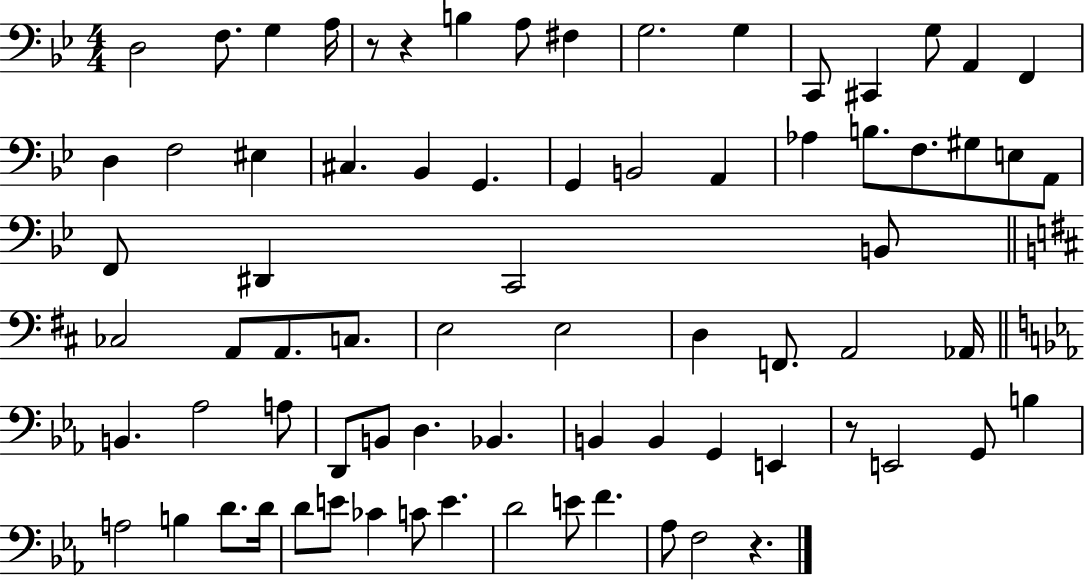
D3/h F3/e. G3/q A3/s R/e R/q B3/q A3/e F#3/q G3/h. G3/q C2/e C#2/q G3/e A2/q F2/q D3/q F3/h E#3/q C#3/q. Bb2/q G2/q. G2/q B2/h A2/q Ab3/q B3/e. F3/e. G#3/e E3/e A2/e F2/e D#2/q C2/h B2/e Cb3/h A2/e A2/e. C3/e. E3/h E3/h D3/q F2/e. A2/h Ab2/s B2/q. Ab3/h A3/e D2/e B2/e D3/q. Bb2/q. B2/q B2/q G2/q E2/q R/e E2/h G2/e B3/q A3/h B3/q D4/e. D4/s D4/e E4/e Cb4/q C4/e E4/q. D4/h E4/e F4/q. Ab3/e F3/h R/q.